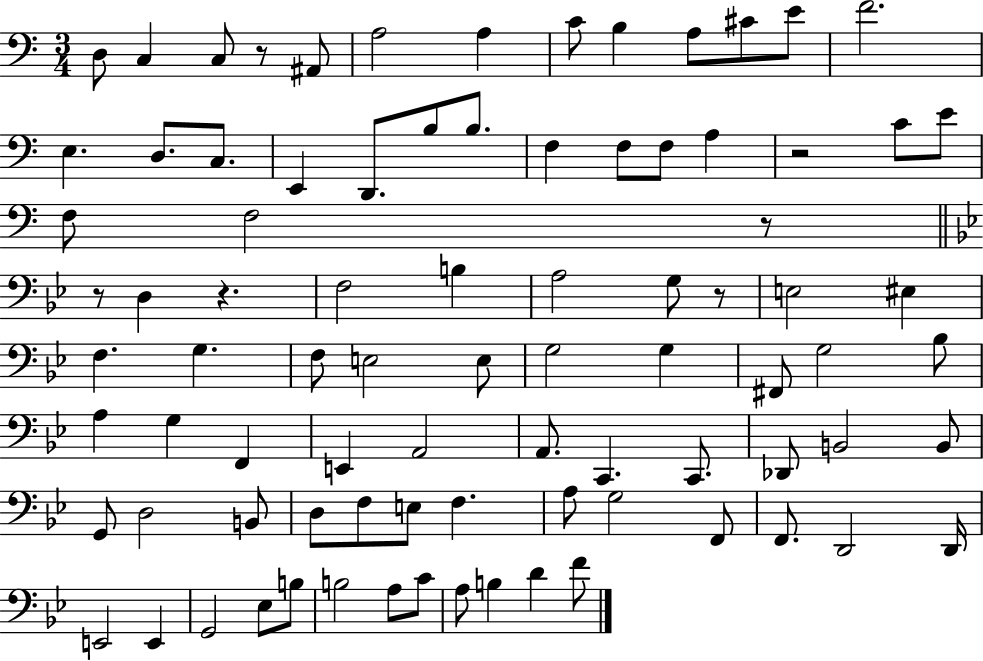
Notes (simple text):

D3/e C3/q C3/e R/e A#2/e A3/h A3/q C4/e B3/q A3/e C#4/e E4/e F4/h. E3/q. D3/e. C3/e. E2/q D2/e. B3/e B3/e. F3/q F3/e F3/e A3/q R/h C4/e E4/e F3/e F3/h R/e R/e D3/q R/q. F3/h B3/q A3/h G3/e R/e E3/h E#3/q F3/q. G3/q. F3/e E3/h E3/e G3/h G3/q F#2/e G3/h Bb3/e A3/q G3/q F2/q E2/q A2/h A2/e. C2/q. C2/e. Db2/e B2/h B2/e G2/e D3/h B2/e D3/e F3/e E3/e F3/q. A3/e G3/h F2/e F2/e. D2/h D2/s E2/h E2/q G2/h Eb3/e B3/e B3/h A3/e C4/e A3/e B3/q D4/q F4/e